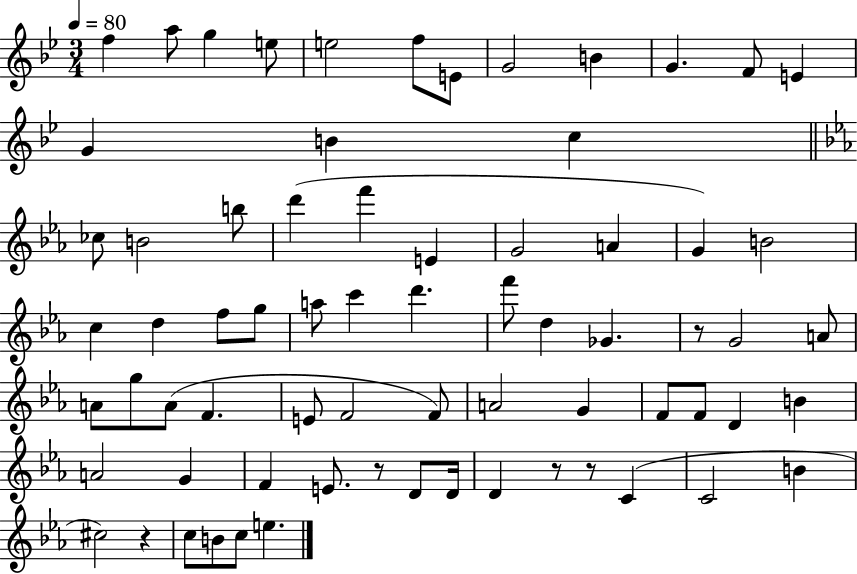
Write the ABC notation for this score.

X:1
T:
M:3/4
L:1/8
Q:1/4=80
K:Bb
f2 a g2 =e | =e4 f =E | G4 =B2 | G3 F =E2 |
G2 =B2 c2 ||
K:Eb
_c =B4 =b | (d'2 f'2 =E2 | G4 =A2 | G2) =B4 |
c2 d2 f g | =a c'2 d'3 | f' d2 _G3 | z G4 =A |
=A g (=A F3 | =E F4 F) | =A4 G2 | F F D2 =B2 |
=A4 G2 | F2 =E3/2 z D D/2 | D2 z z (C2 | C4 =B2 |
^c4) z2 | c =B c =e3 |]